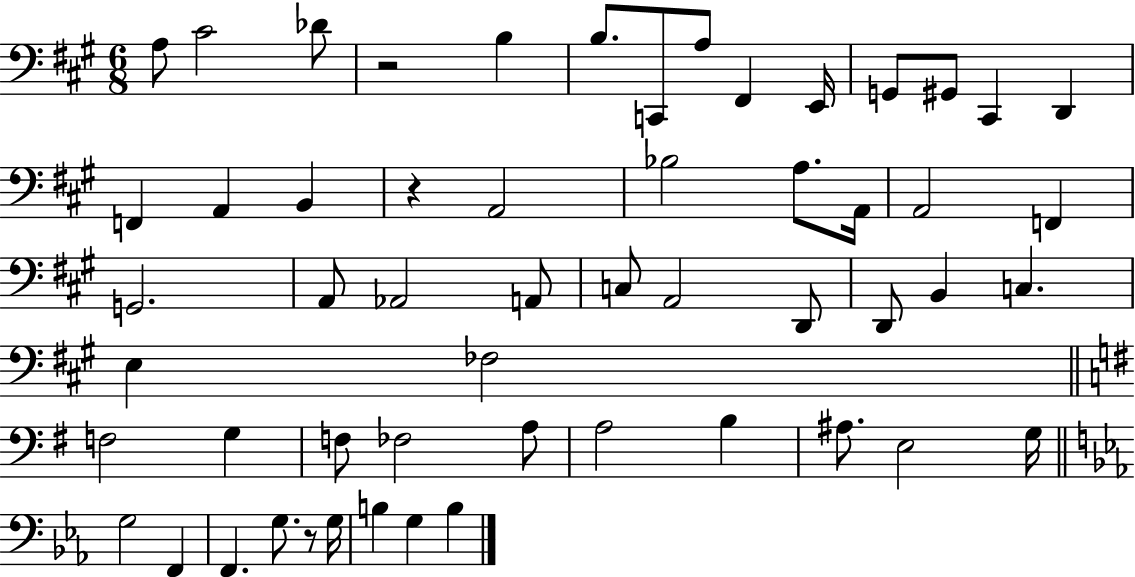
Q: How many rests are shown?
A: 3